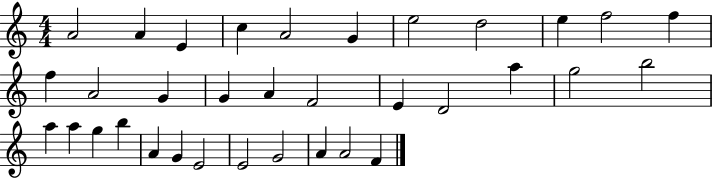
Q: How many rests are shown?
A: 0